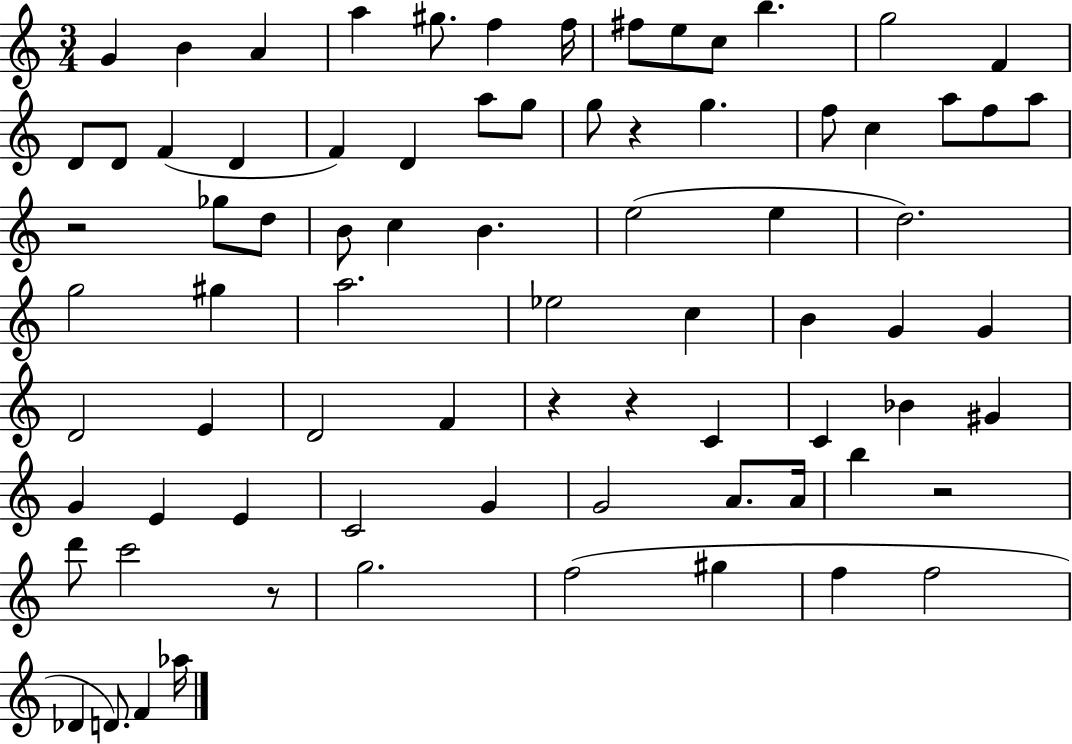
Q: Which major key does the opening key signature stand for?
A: C major